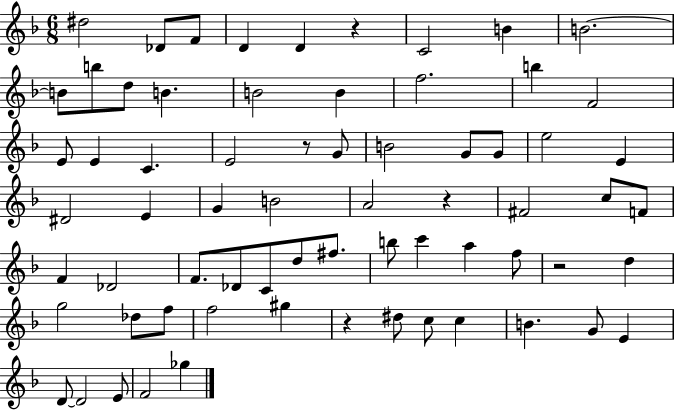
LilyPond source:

{
  \clef treble
  \numericTimeSignature
  \time 6/8
  \key f \major
  dis''2 des'8 f'8 | d'4 d'4 r4 | c'2 b'4 | b'2.~ | \break b'8 b''8 d''8 b'4. | b'2 b'4 | f''2. | b''4 f'2 | \break e'8 e'4 c'4. | e'2 r8 g'8 | b'2 g'8 g'8 | e''2 e'4 | \break dis'2 e'4 | g'4 b'2 | a'2 r4 | fis'2 c''8 f'8 | \break f'4 des'2 | f'8. des'8 c'8 d''8 fis''8. | b''8 c'''4 a''4 f''8 | r2 d''4 | \break g''2 des''8 f''8 | f''2 gis''4 | r4 dis''8 c''8 c''4 | b'4. g'8 e'4 | \break d'8~ d'2 e'8 | f'2 ges''4 | \bar "|."
}